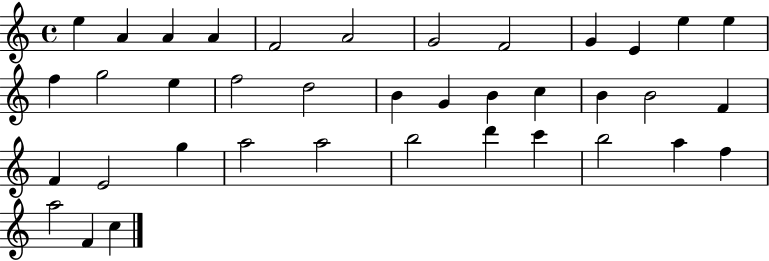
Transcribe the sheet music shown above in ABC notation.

X:1
T:
M:C
L:1/8
K:C
e2 A2 A2 A2 | F4 A4 | G4 F4 | G2 E2 e2 e2 |
f2 g4 e2 | f4 d4 | B2 G2 B2 c2 | B2 B4 F2 |
F2 E4 g2 | a4 a4 | b4 d'2 c'2 | b4 a2 f2 |
a4 F2 c2 |]